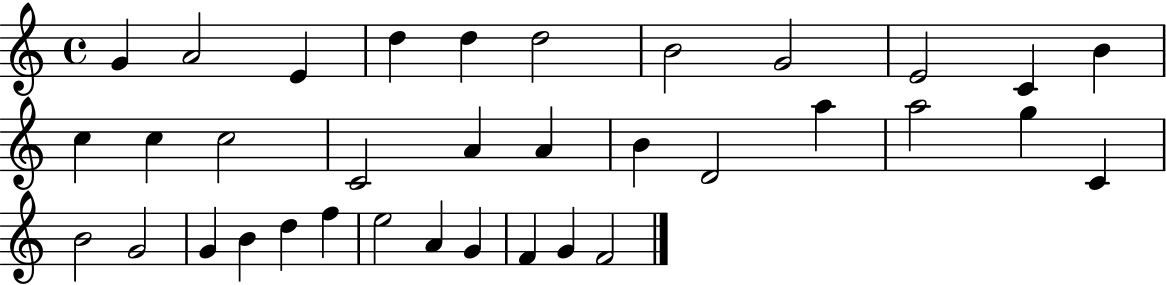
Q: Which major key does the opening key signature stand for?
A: C major